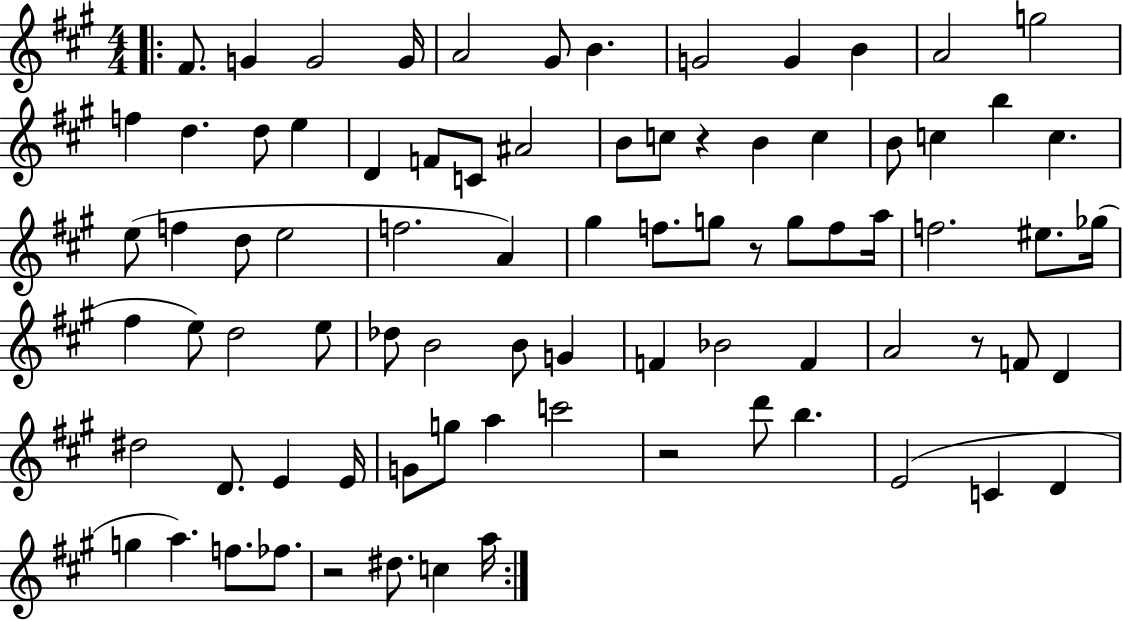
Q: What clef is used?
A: treble